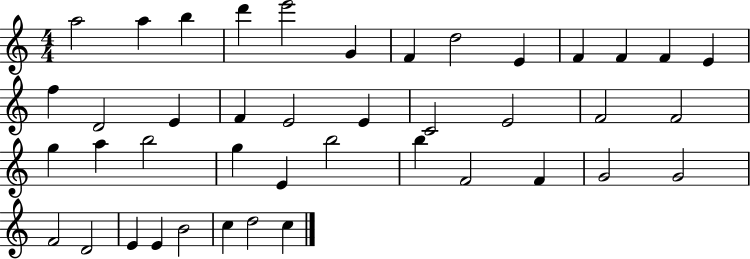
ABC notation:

X:1
T:
M:4/4
L:1/8
K:C
a4 a2 b2 | d'2 e'4 G2 | F2 d4 E2 | F2 F2 F2 E2 |
f2 D4 E2 | F2 E4 E2 | C4 E4 | F4 F4 |
g2 a2 b4 | g2 E2 b4 | b2 F4 F2 | G4 G4 |
F4 D4 | E2 E2 B4 | c2 d4 c2 |]